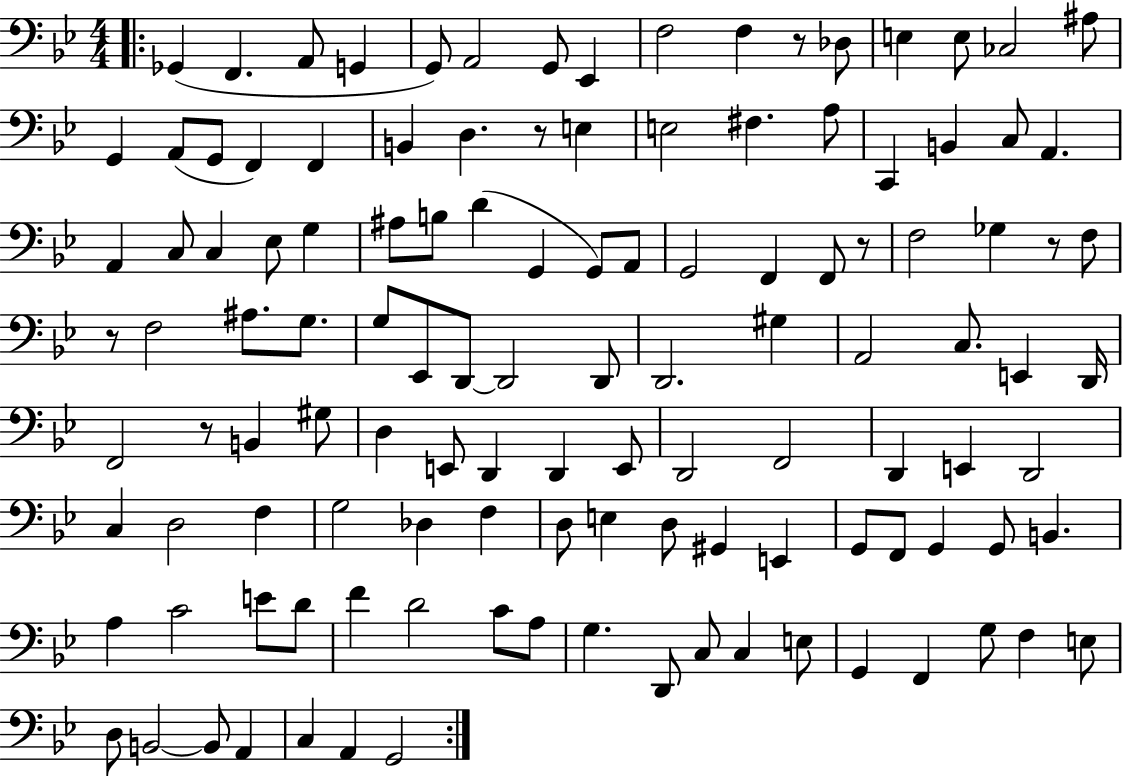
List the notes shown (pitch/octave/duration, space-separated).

Gb2/q F2/q. A2/e G2/q G2/e A2/h G2/e Eb2/q F3/h F3/q R/e Db3/e E3/q E3/e Cb3/h A#3/e G2/q A2/e G2/e F2/q F2/q B2/q D3/q. R/e E3/q E3/h F#3/q. A3/e C2/q B2/q C3/e A2/q. A2/q C3/e C3/q Eb3/e G3/q A#3/e B3/e D4/q G2/q G2/e A2/e G2/h F2/q F2/e R/e F3/h Gb3/q R/e F3/e R/e F3/h A#3/e. G3/e. G3/e Eb2/e D2/e D2/h D2/e D2/h. G#3/q A2/h C3/e. E2/q D2/s F2/h R/e B2/q G#3/e D3/q E2/e D2/q D2/q E2/e D2/h F2/h D2/q E2/q D2/h C3/q D3/h F3/q G3/h Db3/q F3/q D3/e E3/q D3/e G#2/q E2/q G2/e F2/e G2/q G2/e B2/q. A3/q C4/h E4/e D4/e F4/q D4/h C4/e A3/e G3/q. D2/e C3/e C3/q E3/e G2/q F2/q G3/e F3/q E3/e D3/e B2/h B2/e A2/q C3/q A2/q G2/h